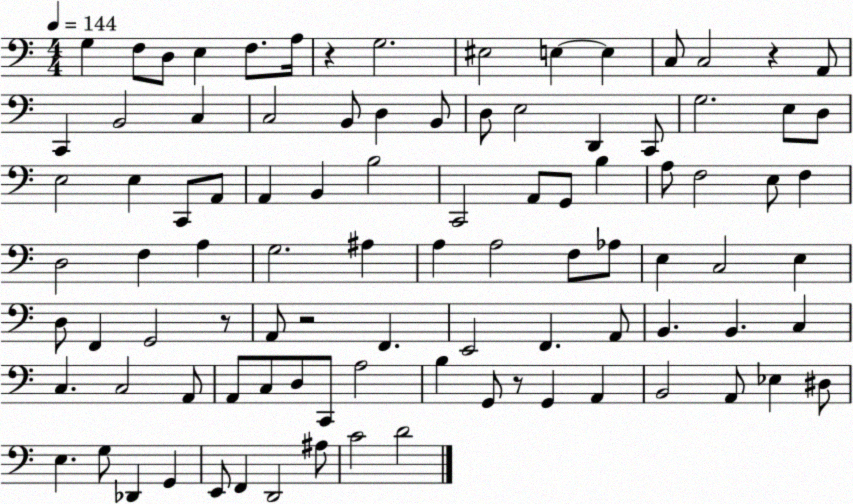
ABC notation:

X:1
T:
M:4/4
L:1/8
Q:1/4=144
K:C clef=bass
G,2 F, D, E,2 F,3/2 A,/2 | z2 G,6 | ^E,4 =E,2- =E,2 | C, C,4 z2 A,, |
C,,2 B,,4 C,2 | C,4 B,, D,2 B,, | D, E,4 D,,2 C,, | G,6 E, D, |
E,4 E,2 C,, A,, | A,,2 B,,2 B,4 | C,,4 A,, G,, B,2 | A, F,4 E, F,2 |
D,4 F,2 A,2 | G,6 ^A,2 | A,2 A,4 F, _A, | E,2 C,4 E,2 |
D, F,,2 G,,4 z | A,, z4 F,,3 | E,,4 F,,3 A,, | B,,3 B,,3 C,2 |
C,3 C,4 A,, | A,, C, D, C,, A,4 | B,2 G,, z G,,2 A,,2 | B,,4 A,, _E,2 ^D, |
E,3 G, _D,,2 G,,2 | E,, F,,2 D,,4 ^A, | C4 D4 |]